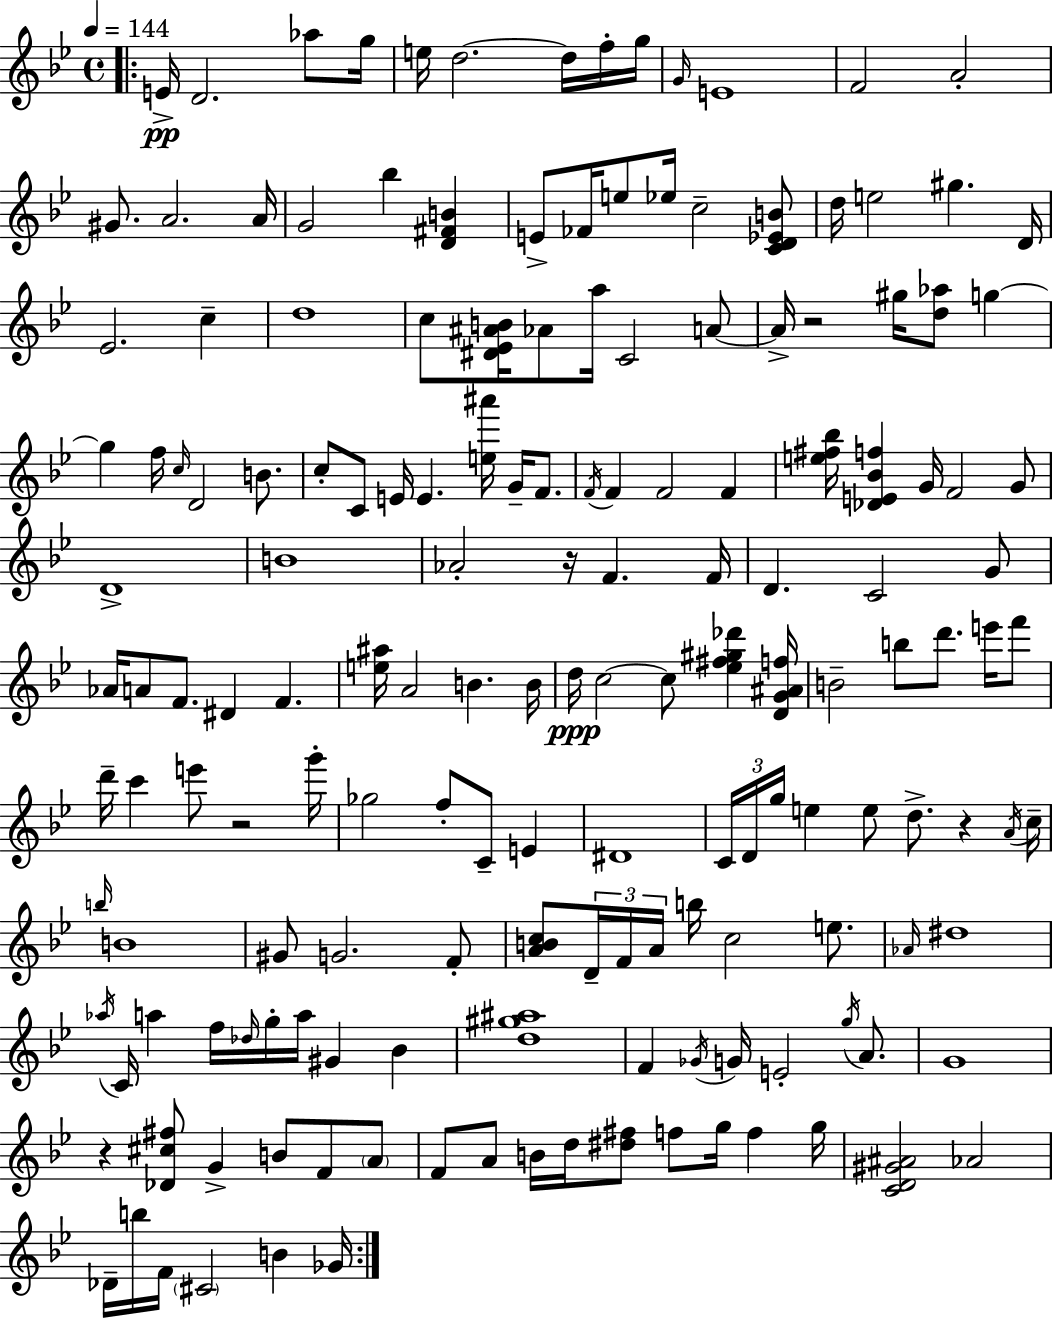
E4/s D4/h. Ab5/e G5/s E5/s D5/h. D5/s F5/s G5/s {G4/s} E4/w F4/h A4/h G#4/e. A4/h. A4/s G4/h Bb5/q [D4,F#4,B4]/q E4/e Fb4/s E5/e Eb5/s C5/h [C4,D4,Eb4,B4]/e D5/s E5/h G#5/q. D4/s Eb4/h. C5/q D5/w C5/e [D#4,Eb4,A#4,B4]/s Ab4/e A5/s C4/h A4/e A4/s R/h G#5/s [D5,Ab5]/e G5/q G5/q F5/s {C5/s} D4/h B4/e. C5/e C4/e E4/s E4/q. [E5,A#6]/s G4/s F4/e. {F4/s} F4/q F4/h F4/q [E5,F#5,Bb5]/s [Db4,E4,Bb4,F5]/q G4/s F4/h G4/e D4/w B4/w Ab4/h R/s F4/q. F4/s D4/q. C4/h G4/e Ab4/s A4/e F4/e. D#4/q F4/q. [E5,A#5]/s A4/h B4/q. B4/s D5/s C5/h C5/e [Eb5,F#5,G#5,Db6]/q [D4,G4,A#4,F5]/s B4/h B5/e D6/e. E6/s F6/e D6/s C6/q E6/e R/h G6/s Gb5/h F5/e C4/e E4/q D#4/w 3(C4/s D4/s G5/s) E5/q E5/e D5/e. R/q {A4/s} C5/s {B5/s} B4/w G#4/e G4/h. F4/e [A4,B4,C5]/e 3(D4/s F4/s A4/s) B5/s C5/h E5/e. {Ab4/s} D#5/w {Ab5/s} C4/s A5/q F5/s {Db5/s} G5/s A5/s G#4/q Bb4/q [D5,G#5,A#5]/w F4/q {Gb4/s} G4/s E4/h {G5/s} A4/e. G4/w R/q [Db4,C#5,F#5]/e G4/q B4/e F4/e A4/e F4/e A4/e B4/s D5/s [D#5,F#5]/e F5/e G5/s F5/q G5/s [C4,D4,G#4,A#4]/h Ab4/h Db4/s B5/s F4/s C#4/h B4/q Gb4/s